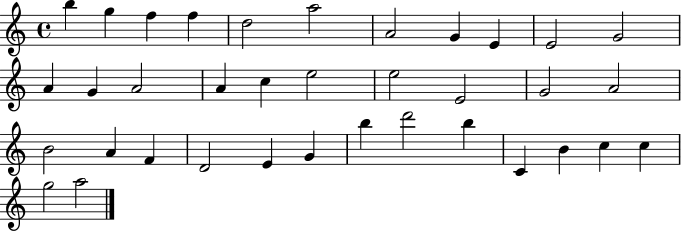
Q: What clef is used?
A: treble